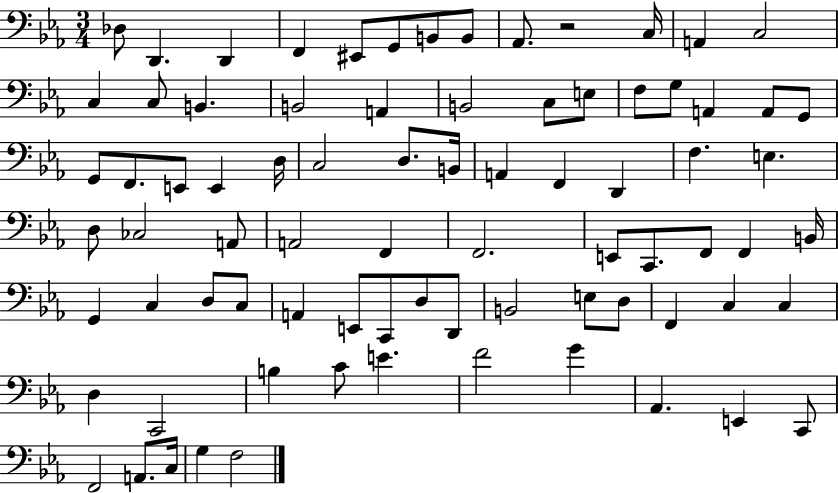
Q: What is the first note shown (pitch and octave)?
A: Db3